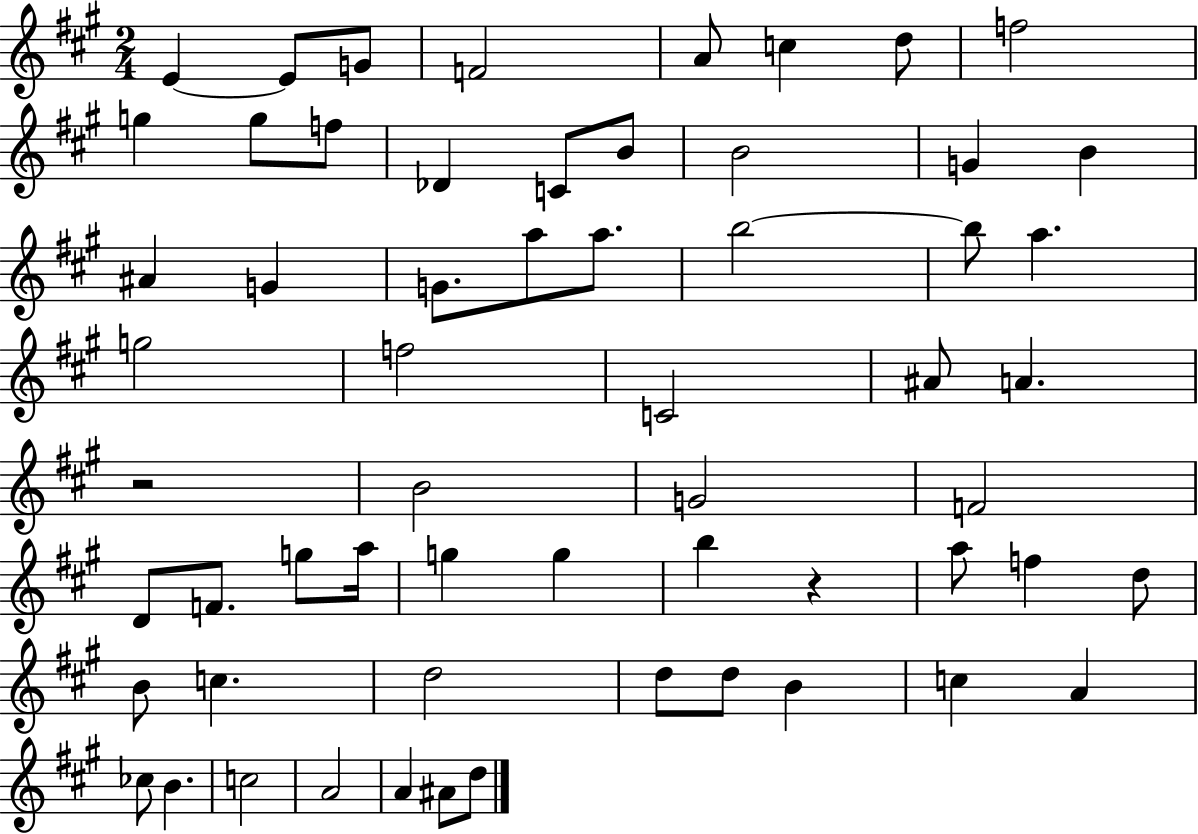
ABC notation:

X:1
T:
M:2/4
L:1/8
K:A
E2- E =G | =F4 | A =c2 d | =f4 |
=g2 =g =f | _D2 =C B | B4 | =G2 B2 |
^A2 =G2 | =G3/2 a a3/2 | b4- | b a3 |
=g4 | =f4 | =C4 | ^A =A3 |
z4 | B4 | =G4 | =F4 |
D =F3/2 =g a/2 | =g2 =g2 | b2 z2 | a =f2 d |
B =c3 | d4 | d d B2 | =c2 A2 |
_c B3 | =c4 | A4 | A2 ^A d |]